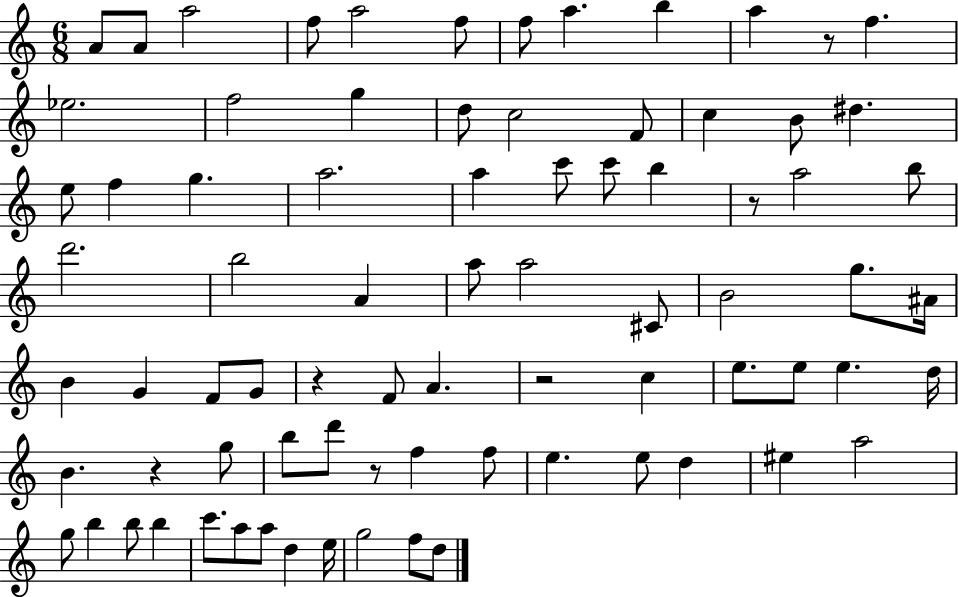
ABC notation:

X:1
T:
M:6/8
L:1/8
K:C
A A a4 | f a4 f | f a3 b2 | a2 z f3 |
_e6 | f4 g2 | d c4 F | c2 B ^d3 |
e f2 g3 | a6 | a2 c' c' b2 | z a4 b |
d'6 | b4 A2 | a a4 ^C | B4 g3/2 ^A/2 |
B2 G2 F G | z2 F A3 | z4 c2 | e3/2 e e3 d/2 |
B3 z2 g | b d' z f2 f | e3 e d2 | ^e2 a4 |
g b2 b b2 | c'3/2 a a d2 e/2 | g4 f d |]